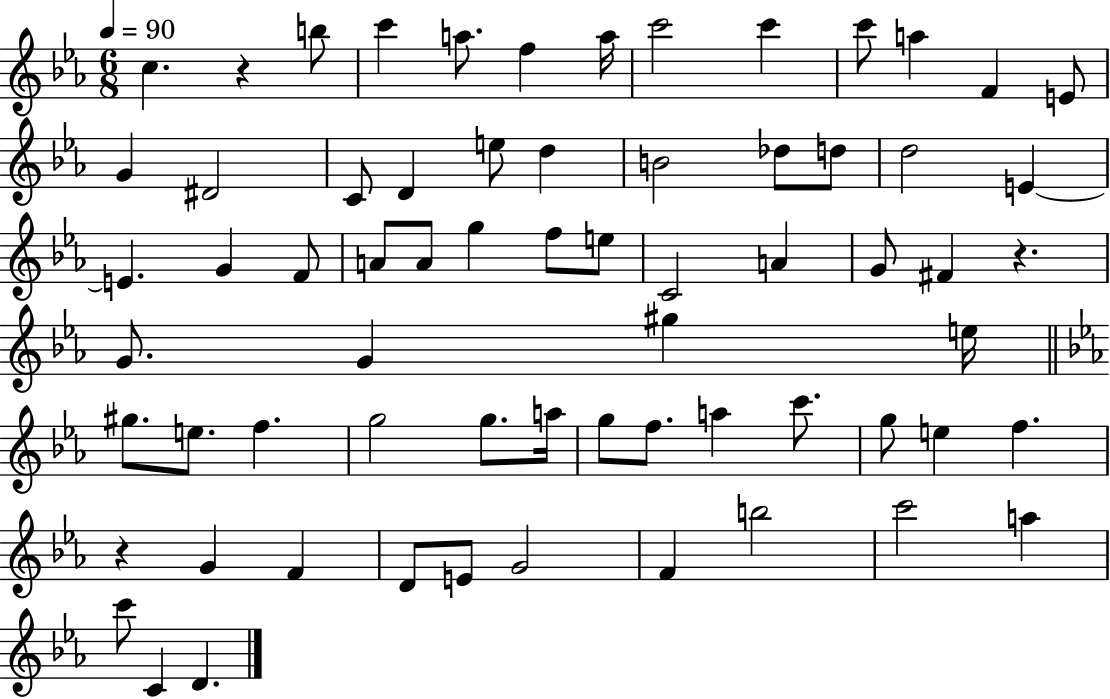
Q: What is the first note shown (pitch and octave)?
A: C5